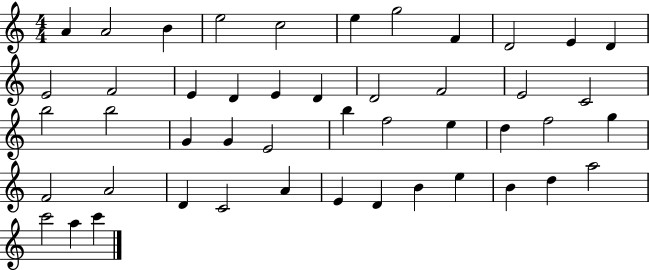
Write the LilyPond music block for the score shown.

{
  \clef treble
  \numericTimeSignature
  \time 4/4
  \key c \major
  a'4 a'2 b'4 | e''2 c''2 | e''4 g''2 f'4 | d'2 e'4 d'4 | \break e'2 f'2 | e'4 d'4 e'4 d'4 | d'2 f'2 | e'2 c'2 | \break b''2 b''2 | g'4 g'4 e'2 | b''4 f''2 e''4 | d''4 f''2 g''4 | \break f'2 a'2 | d'4 c'2 a'4 | e'4 d'4 b'4 e''4 | b'4 d''4 a''2 | \break c'''2 a''4 c'''4 | \bar "|."
}